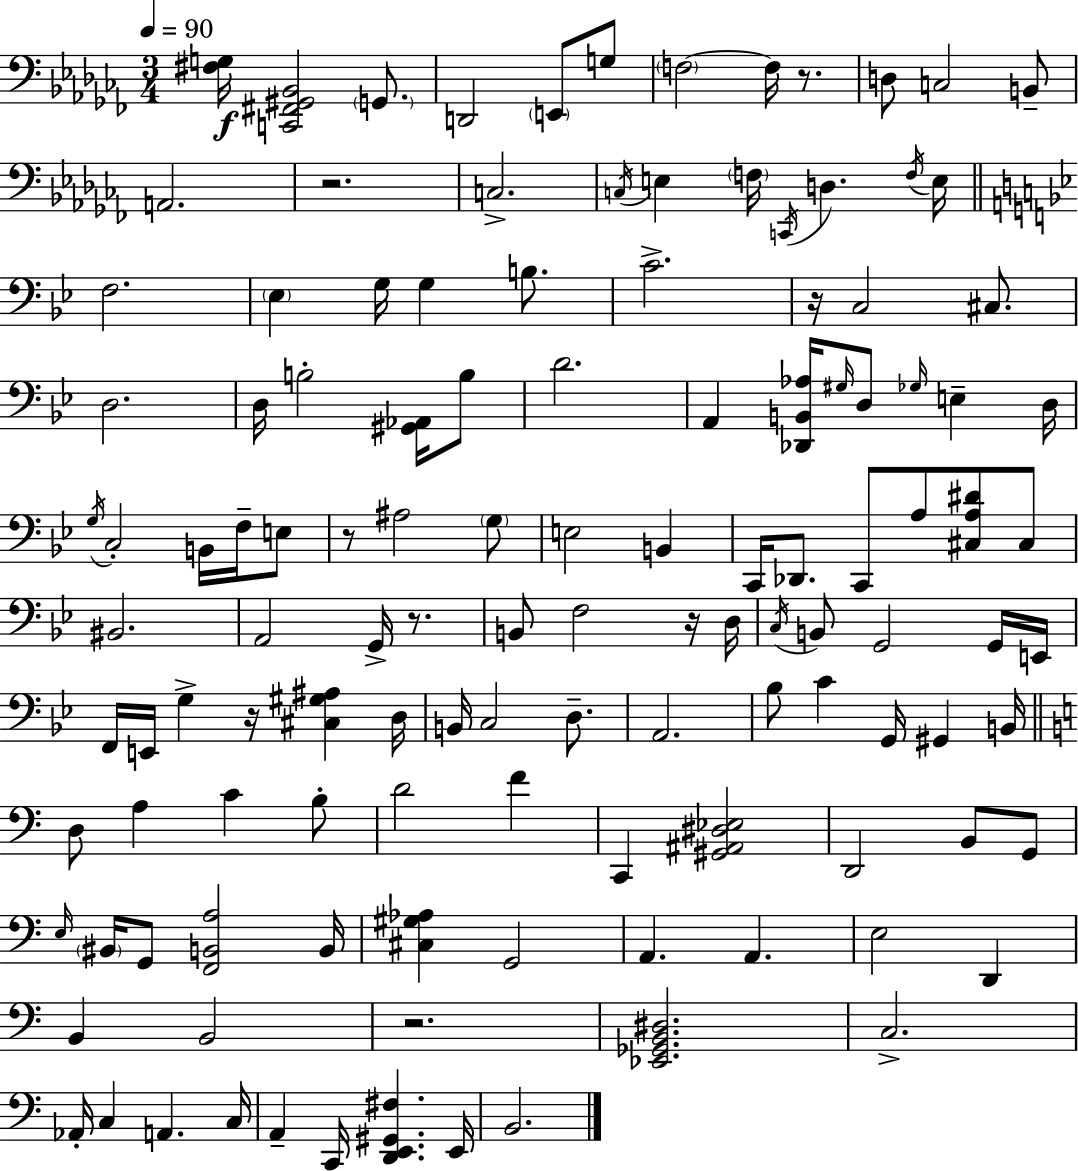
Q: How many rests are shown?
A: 8